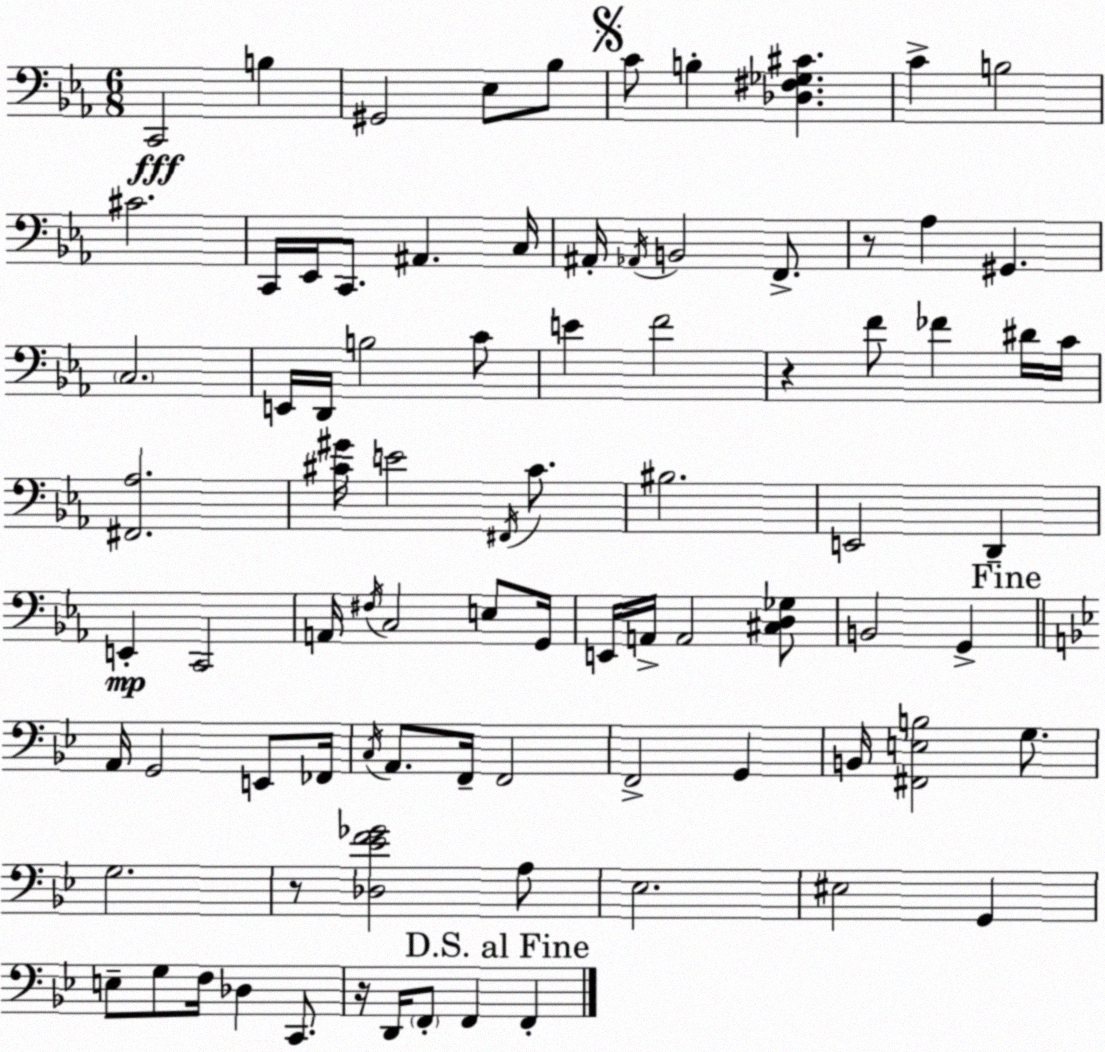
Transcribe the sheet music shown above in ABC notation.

X:1
T:
M:6/8
L:1/8
K:Eb clef=bass
!fff!C,,4 =B,2 | ^G,,4 E, B, !segno!| C .=B,2 [_D,^F,_G,^C]3 | !accent!C2 =B,4 |
^C6 | C,,/2 E,,/2 C,,3/2 ^A,,3 C,/2 | .^A,,/2 {/_A,,/2} =B,,4 !accent!F,,3/2 | z A,2 ^G,,3 |
C,6 | =E,,/2 D,,/2 =B,4 C | =E2 F4 | z2 F _F2 ^D/2 C/2 |
[^F,,A,]6 | [^C^G]/2 =E4 {/^F,,/2} ^C3/2 | ^B,6 | =E,,4 !tenuto!D,,2 |
!mp!.=E,,2 C,,4 | =A,,/2 {/^F,/2} C,4 =E, G,,/2 | =E,,/2 !accent!=A,,/2 =A,,4 [^C,D,_G,] | =B,,4 !accent!G,,2 "^Fine"||
K:Gm clef=bass
A,,/2 G,,4 =E,, _F,,/2 | {/C,/2} A,,3/2 !tenuto!F,,/2 F,,4 | !accent!F,,4 G,,2 | =B,,/2 [^F,,=E,=B,]4 G,3/2 |
G,6 | z [_D,EF_G]4 A, | E,6 | ^E,4 G,,2 |
!tenuto!=E, G, F,/2 _D,2 C,,3/2 | z/2 D,,/2 .F,, F,,2 .F,,2 "^D.S. al Fine"|]